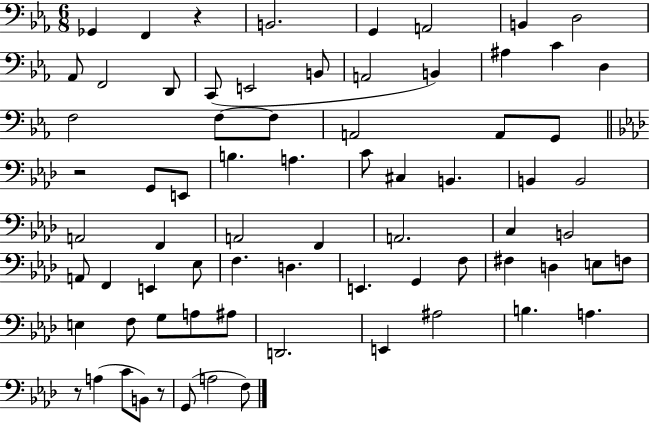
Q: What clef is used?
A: bass